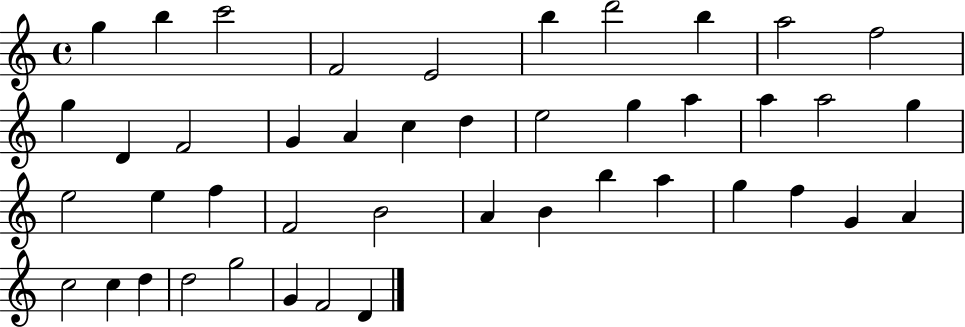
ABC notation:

X:1
T:
M:C
L:1/8
K:C
g2 b2 c'4 | F4 E4 | b2 d'4 b2 | a4 f4 |
g2 D2 F4 | G2 A2 c2 d2 | e4 g2 a2 | a2 a4 g2 |
e4 e2 f2 | F4 B4 | A2 B2 b2 a2 | g2 f2 G2 A2 |
c4 c2 d2 | d4 g4 | G2 F4 D2 |]